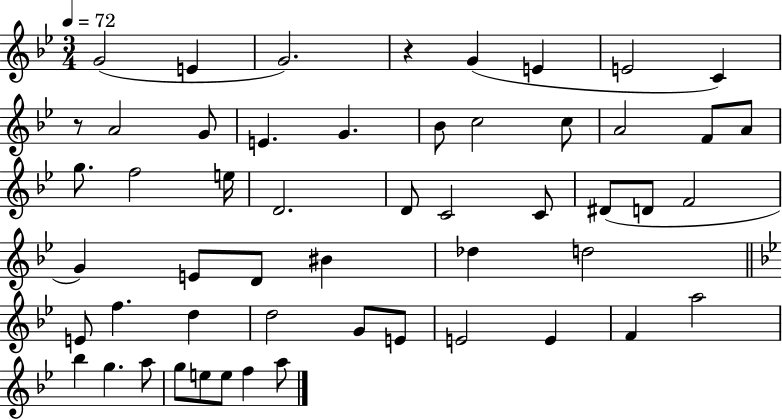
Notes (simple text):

G4/h E4/q G4/h. R/q G4/q E4/q E4/h C4/q R/e A4/h G4/e E4/q. G4/q. Bb4/e C5/h C5/e A4/h F4/e A4/e G5/e. F5/h E5/s D4/h. D4/e C4/h C4/e D#4/e D4/e F4/h G4/q E4/e D4/e B#4/q Db5/q D5/h E4/e F5/q. D5/q D5/h G4/e E4/e E4/h E4/q F4/q A5/h Bb5/q G5/q. A5/e G5/e E5/e E5/e F5/q A5/e